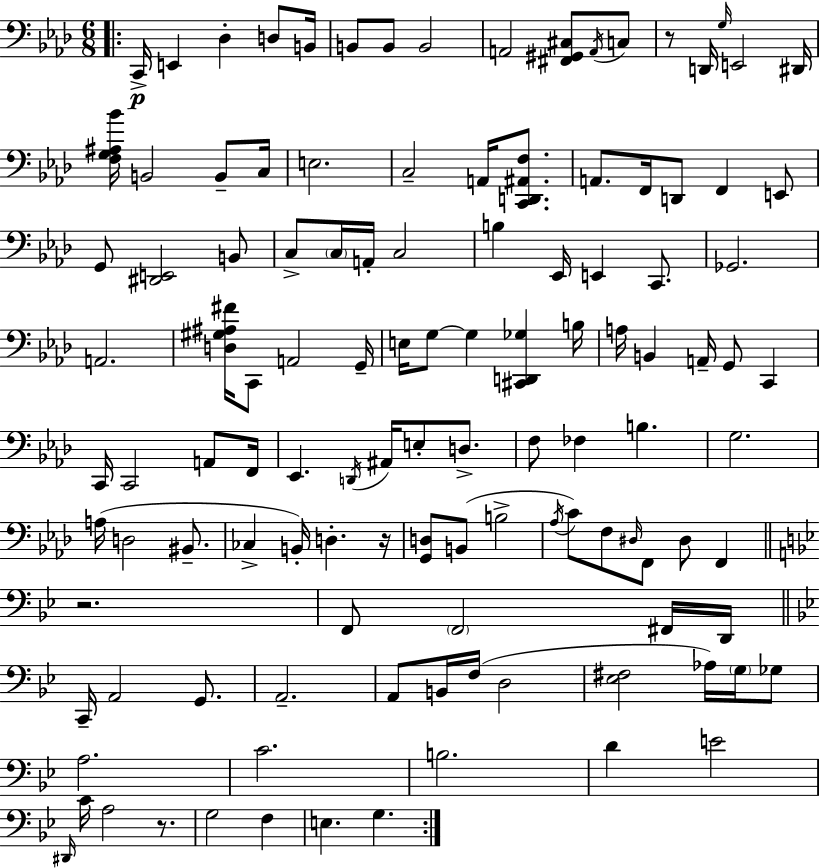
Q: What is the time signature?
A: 6/8